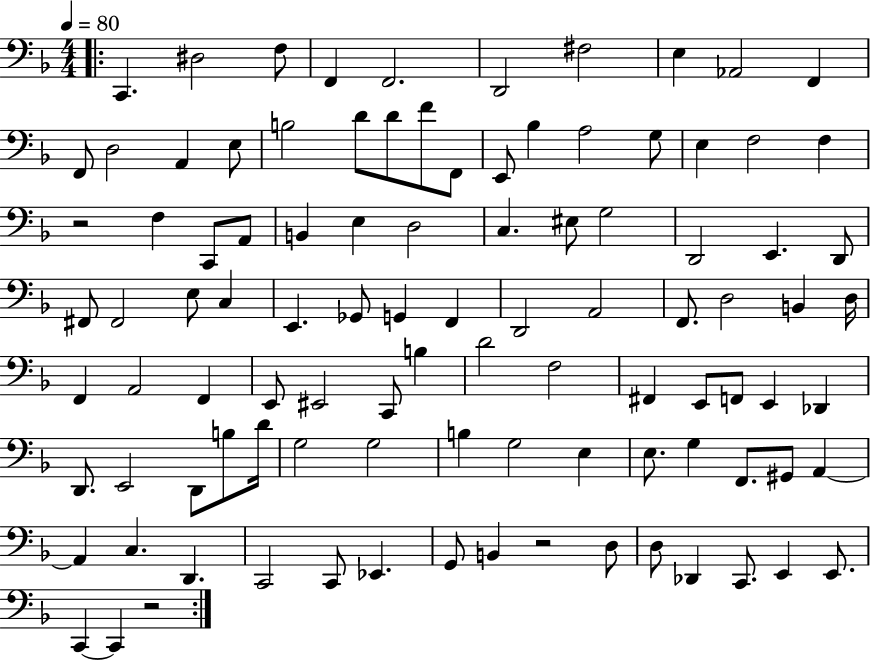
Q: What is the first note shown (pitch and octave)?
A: C2